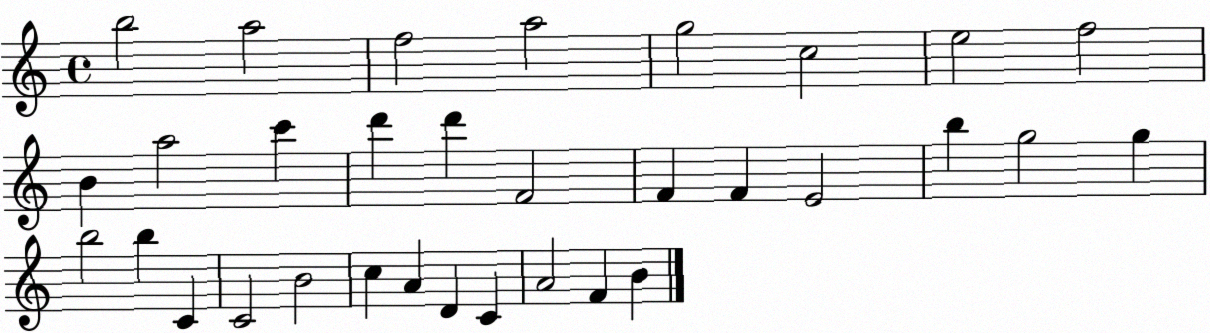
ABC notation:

X:1
T:
M:C
L:1/8
K:C
b4 a4 | f4 a4 | g4 c4 | e4 f4 |
B2 a4 c'2 | d'2 d'2 F4 | F2 F2 E4 | b2 g4 g2 |
b4 b2 C2 | C4 B4 | c2 A2 D2 C2 | A4 F2 B2 |]